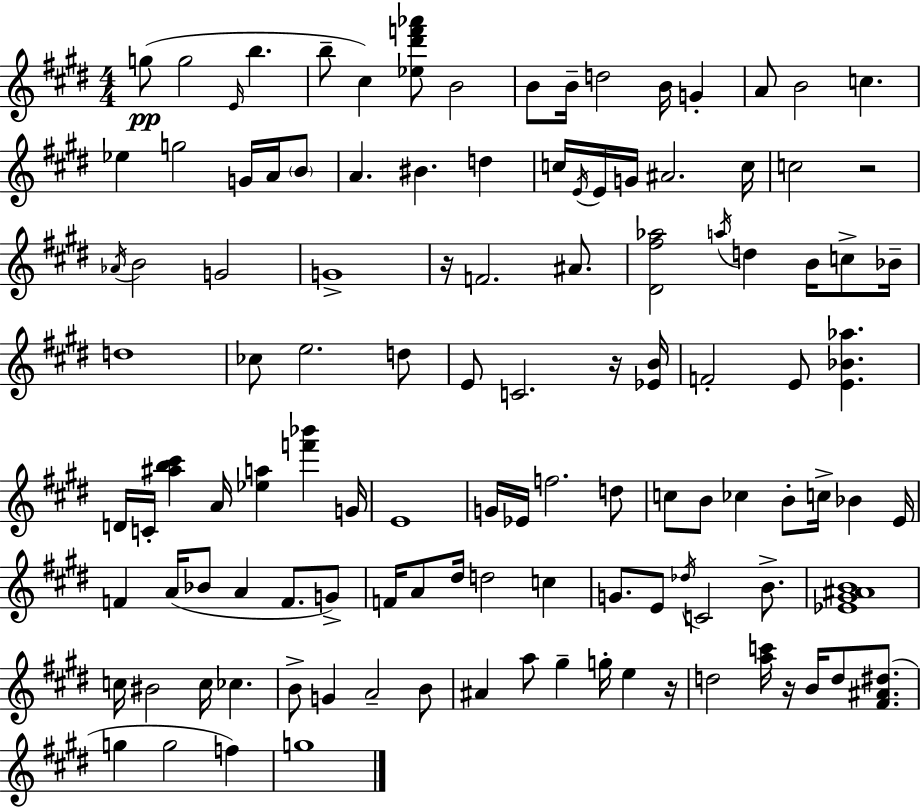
G5/e G5/h {E4/s} B5/q. B5/e C#5/q [Eb5,D#6,F6,Ab6]/e B4/h B4/e B4/s D5/h B4/s G4/q A4/e B4/h C5/q. Eb5/q G5/h G4/s A4/s B4/e A4/q. B#4/q. D5/q C5/s {E4/s} E4/s G4/s A#4/h. C5/s C5/h R/h {Ab4/s} B4/h G4/h G4/w R/s F4/h. A#4/e. [D#4,F#5,Ab5]/h {A5/s} D5/q B4/s C5/e Bb4/s D5/w Cb5/e E5/h. D5/e E4/e C4/h. R/s [Eb4,B4]/s F4/h E4/e [E4,Bb4,Ab5]/q. D4/s C4/s [A#5,B5,C#6]/q A4/s [Eb5,A5]/q [F6,Bb6]/q G4/s E4/w G4/s Eb4/s F5/h. D5/e C5/e B4/e Cb5/q B4/e C5/s Bb4/q E4/s F4/q A4/s Bb4/e A4/q F4/e. G4/e F4/s A4/e D#5/s D5/h C5/q G4/e. E4/e {Db5/s} C4/h B4/e. [Eb4,G#4,A#4,B4]/w C5/s B#4/h C5/s Cb5/q. B4/e G4/q A4/h B4/e A#4/q A5/e G#5/q G5/s E5/q R/s D5/h [A5,C6]/s R/s B4/s D5/e [F#4,A#4,D#5]/e. G5/q G5/h F5/q G5/w